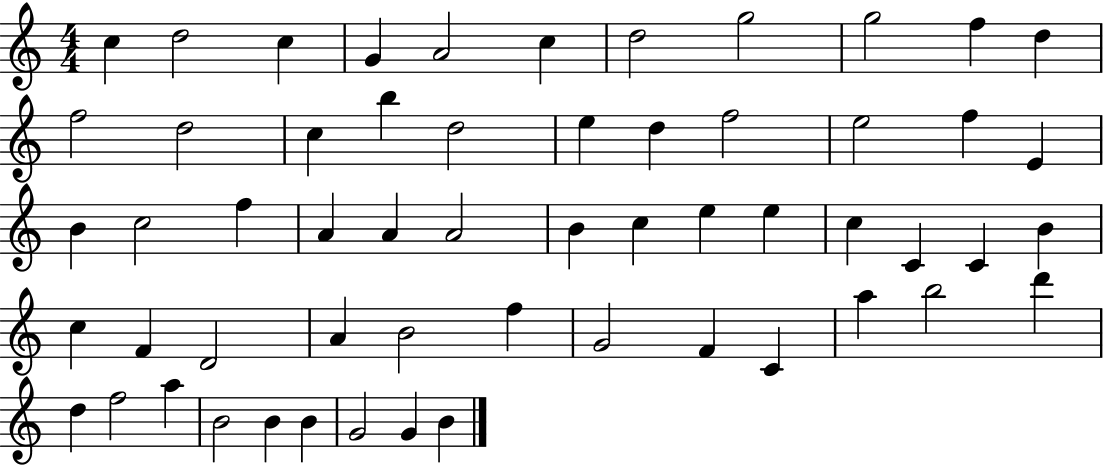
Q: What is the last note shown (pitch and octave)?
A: B4